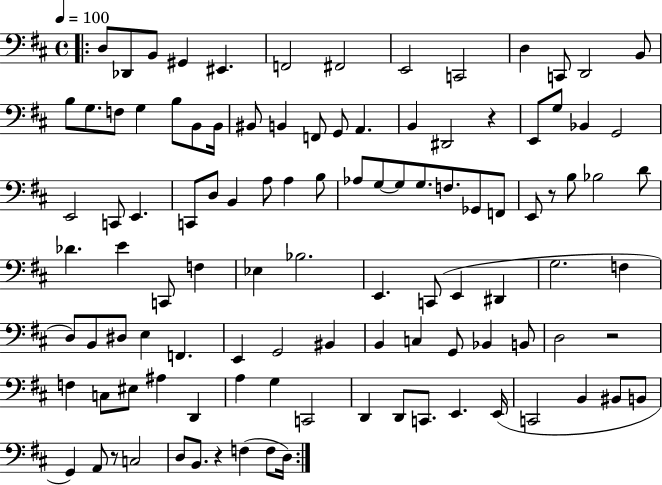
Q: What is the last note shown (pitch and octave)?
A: D3